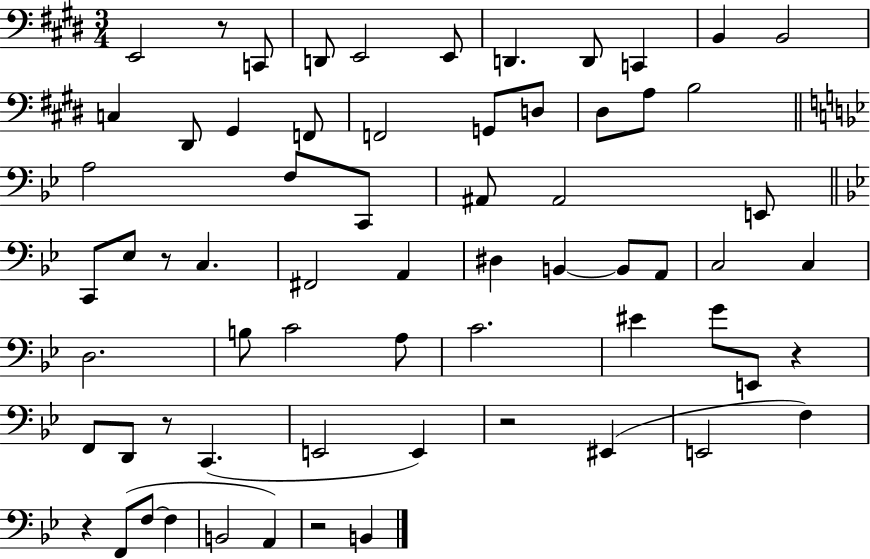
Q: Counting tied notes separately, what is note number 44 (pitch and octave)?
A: G4